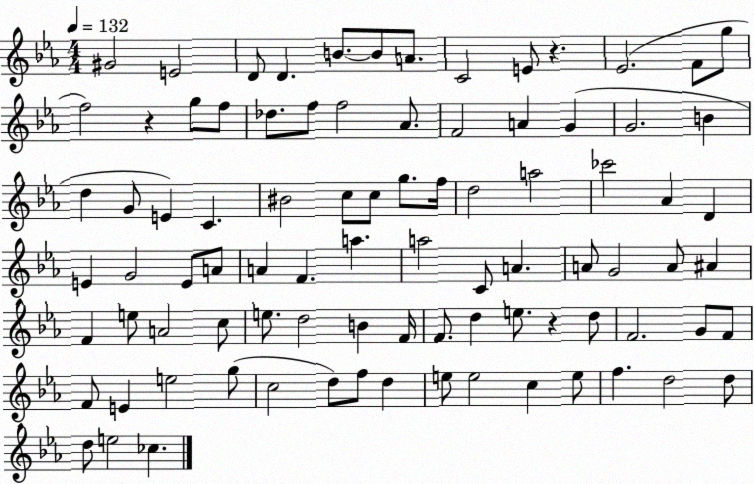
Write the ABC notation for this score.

X:1
T:
M:4/4
L:1/8
Q:1/4=132
K:Eb
^G4 =E4 | D D3 =B3/2- =B =A3/2 | C4 =E z3 | (E6 F g |
f4) z2 g f | _d3/2 f f4 A3/2 | F4 =A2 (G2 | G6 =B2 |
d2 G =E2) C3 | ^B4 c c g3/2 f/2 | d4 =a4 | _c'4 A2 D2 |
=E2 G4 =E =A | =A2 F3 =a3 | =a4 C =A3 | =A G4 =A ^A2 |
F2 =e =A4 c | =e3/2 d4 =B2 F/2 | F3/2 d2 =e3/2 z2 d | F6 G F |
F =E2 =e4 (g | c4 d) f d2 | =e =e4 c2 =e | f3 d4 d |
d =e4 _c3 |]